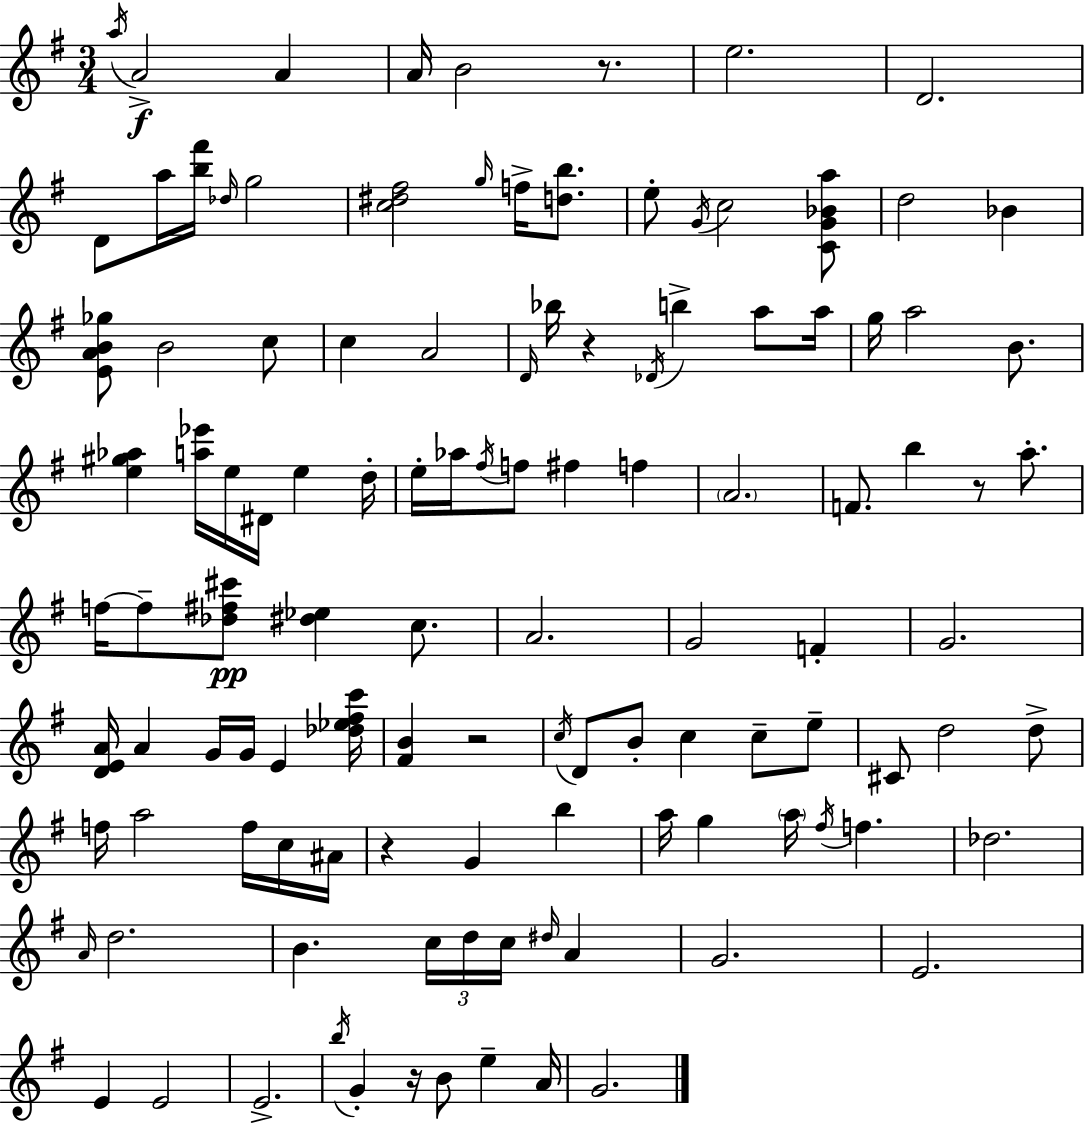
{
  \clef treble
  \numericTimeSignature
  \time 3/4
  \key g \major
  \acciaccatura { a''16 }\f a'2-> a'4 | a'16 b'2 r8. | e''2. | d'2. | \break d'8 a''16 <b'' fis'''>16 \grace { des''16 } g''2 | <c'' dis'' fis''>2 \grace { g''16 } f''16-> <d'' b''>8. | e''8-. \acciaccatura { g'16 } c''2 <c' g' bes' a''>8 | d''2 bes'4 | \break <e' a' b' ges''>8 b'2 c''8 | c''4 a'2 | \grace { d'16 } bes''16 r4 \acciaccatura { des'16 } b''4-> a''8 a''16 | g''16 a''2 b'8. | \break <e'' gis'' aes''>4 <a'' ees'''>16 e''16 dis'16 e''4 d''16-. | e''16-. aes''16 \acciaccatura { fis''16 } f''8 fis''4 f''4 | \parenthesize a'2. | f'8. b''4 r8 a''8.-. | \break f''16~ f''8-- <des'' fis'' cis'''>8\pp <dis'' ees''>4 c''8. | a'2. | g'2 f'4-. | g'2. | \break <d' e' a'>16 a'4 g'16 g'16 e'4 <des'' ees'' fis'' c'''>16 | <fis' b'>4 r2 | \acciaccatura { c''16 } d'8 b'8-. c''4 c''8-- e''8-- | cis'8 d''2 d''8-> | \break f''16 a''2 f''16 c''16 ais'16 | r4 g'4 b''4 | a''16 g''4 \parenthesize a''16 \acciaccatura { fis''16 } f''4. | des''2. | \break \grace { a'16 } d''2. | b'4. \tuplet 3/2 { c''16 d''16 c''16 } \grace { dis''16 } a'4 | g'2. | e'2. | \break e'4 e'2 | e'2.-> | \acciaccatura { b''16 } g'4-. r16 b'8 e''4-- a'16 | g'2. | \break \bar "|."
}